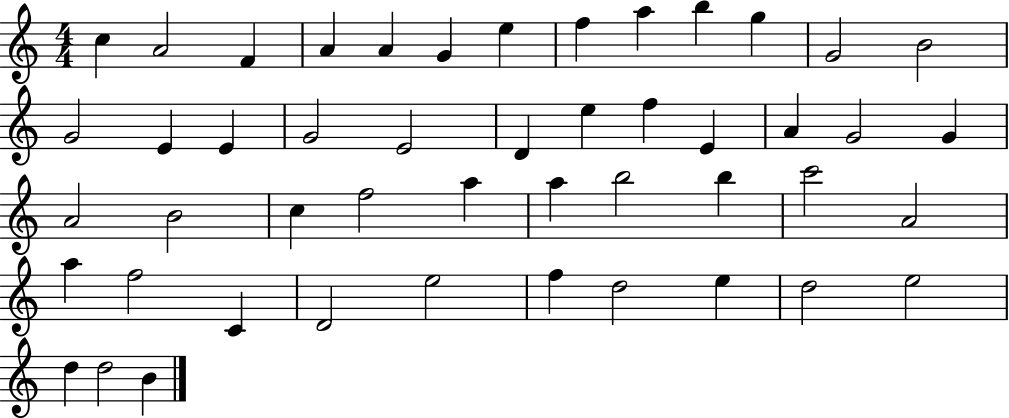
C5/q A4/h F4/q A4/q A4/q G4/q E5/q F5/q A5/q B5/q G5/q G4/h B4/h G4/h E4/q E4/q G4/h E4/h D4/q E5/q F5/q E4/q A4/q G4/h G4/q A4/h B4/h C5/q F5/h A5/q A5/q B5/h B5/q C6/h A4/h A5/q F5/h C4/q D4/h E5/h F5/q D5/h E5/q D5/h E5/h D5/q D5/h B4/q